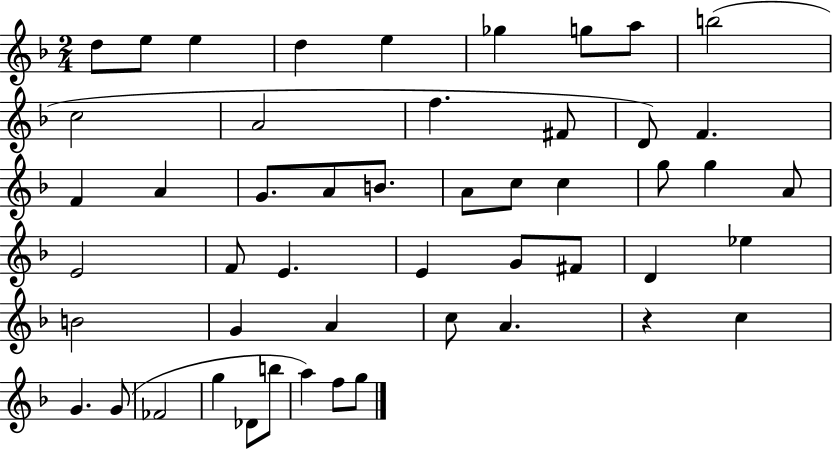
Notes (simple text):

D5/e E5/e E5/q D5/q E5/q Gb5/q G5/e A5/e B5/h C5/h A4/h F5/q. F#4/e D4/e F4/q. F4/q A4/q G4/e. A4/e B4/e. A4/e C5/e C5/q G5/e G5/q A4/e E4/h F4/e E4/q. E4/q G4/e F#4/e D4/q Eb5/q B4/h G4/q A4/q C5/e A4/q. R/q C5/q G4/q. G4/e Fb4/h G5/q Db4/e B5/e A5/q F5/e G5/e